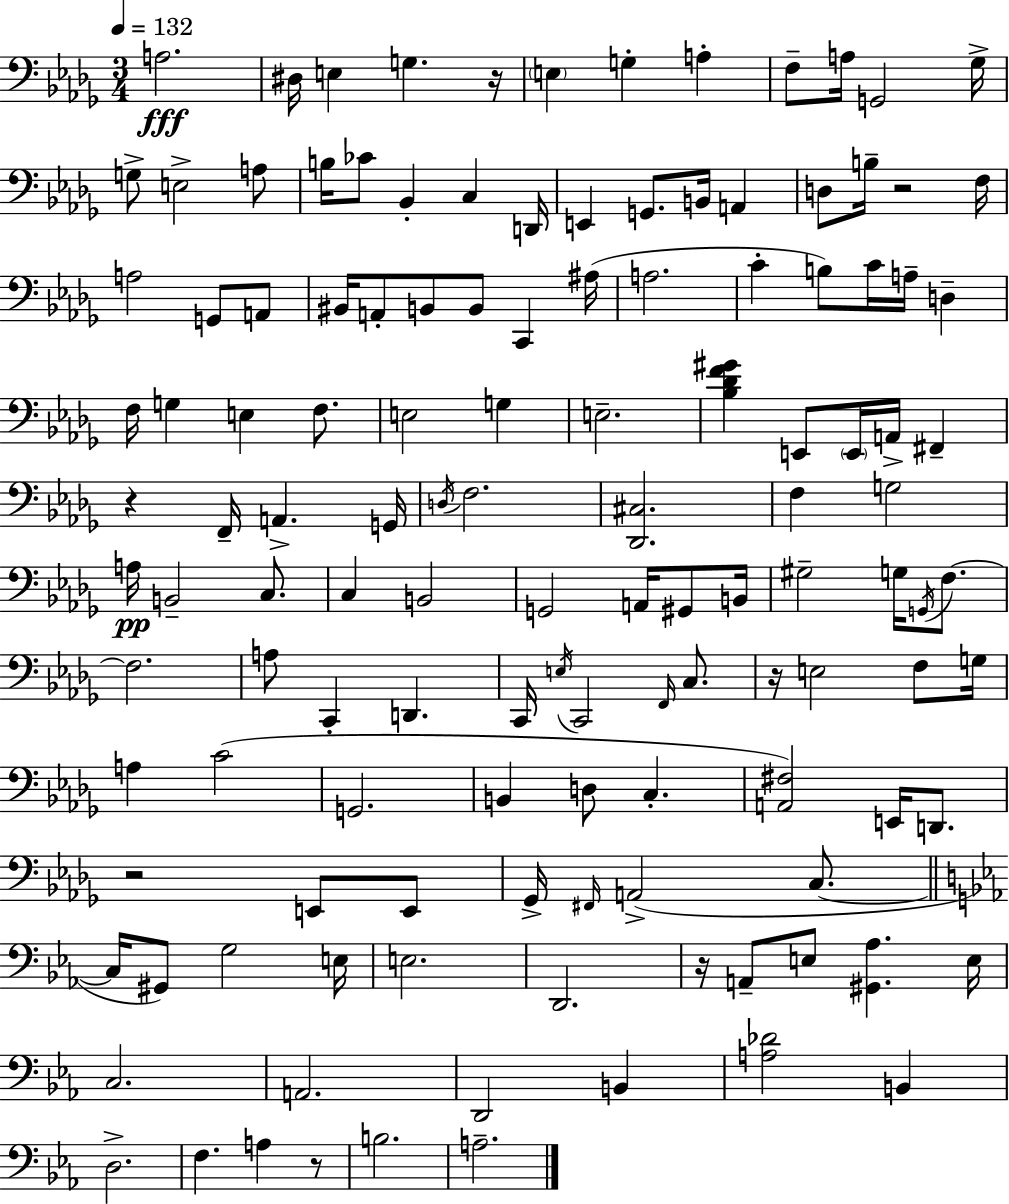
A3/h. D#3/s E3/q G3/q. R/s E3/q G3/q A3/q F3/e A3/s G2/h Gb3/s G3/e E3/h A3/e B3/s Cb4/e Bb2/q C3/q D2/s E2/q G2/e. B2/s A2/q D3/e B3/s R/h F3/s A3/h G2/e A2/e B#2/s A2/e B2/e B2/e C2/q A#3/s A3/h. C4/q B3/e C4/s A3/s D3/q F3/s G3/q E3/q F3/e. E3/h G3/q E3/h. [Bb3,Db4,F4,G#4]/q E2/e E2/s A2/s F#2/q R/q F2/s A2/q. G2/s {D3/s} F3/h. [Db2,C#3]/h. F3/q G3/h A3/s B2/h C3/e. C3/q B2/h G2/h A2/s G#2/e B2/s G#3/h G3/s {G2/s} F3/e. F3/h. A3/e C2/q D2/q. C2/s {E3/s} C2/h {F2/s} C3/e. R/s E3/h F3/e G3/s A3/q C4/h G2/h. B2/q D3/e C3/q. [A2,F#3]/h E2/s D2/e. R/h E2/e E2/e Gb2/s {F#2/s} A2/h C3/e. C3/s G#2/e G3/h E3/s E3/h. D2/h. R/s A2/e E3/e [G#2,Ab3]/q. E3/s C3/h. A2/h. D2/h B2/q [A3,Db4]/h B2/q D3/h. F3/q. A3/q R/e B3/h. A3/h.